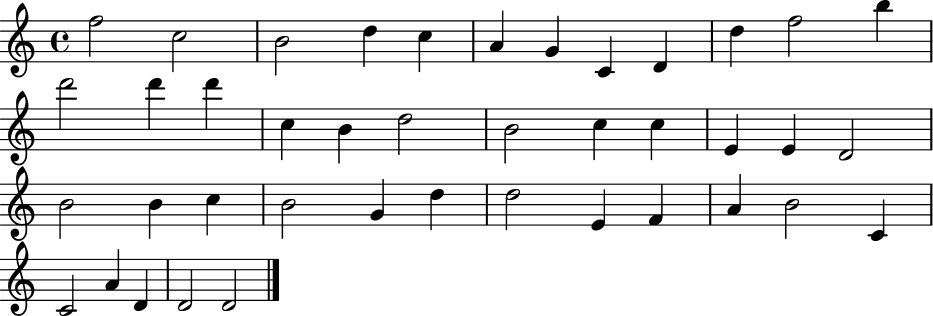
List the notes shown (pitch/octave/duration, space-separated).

F5/h C5/h B4/h D5/q C5/q A4/q G4/q C4/q D4/q D5/q F5/h B5/q D6/h D6/q D6/q C5/q B4/q D5/h B4/h C5/q C5/q E4/q E4/q D4/h B4/h B4/q C5/q B4/h G4/q D5/q D5/h E4/q F4/q A4/q B4/h C4/q C4/h A4/q D4/q D4/h D4/h